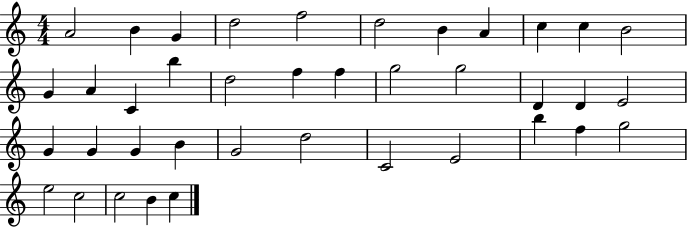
A4/h B4/q G4/q D5/h F5/h D5/h B4/q A4/q C5/q C5/q B4/h G4/q A4/q C4/q B5/q D5/h F5/q F5/q G5/h G5/h D4/q D4/q E4/h G4/q G4/q G4/q B4/q G4/h D5/h C4/h E4/h B5/q F5/q G5/h E5/h C5/h C5/h B4/q C5/q